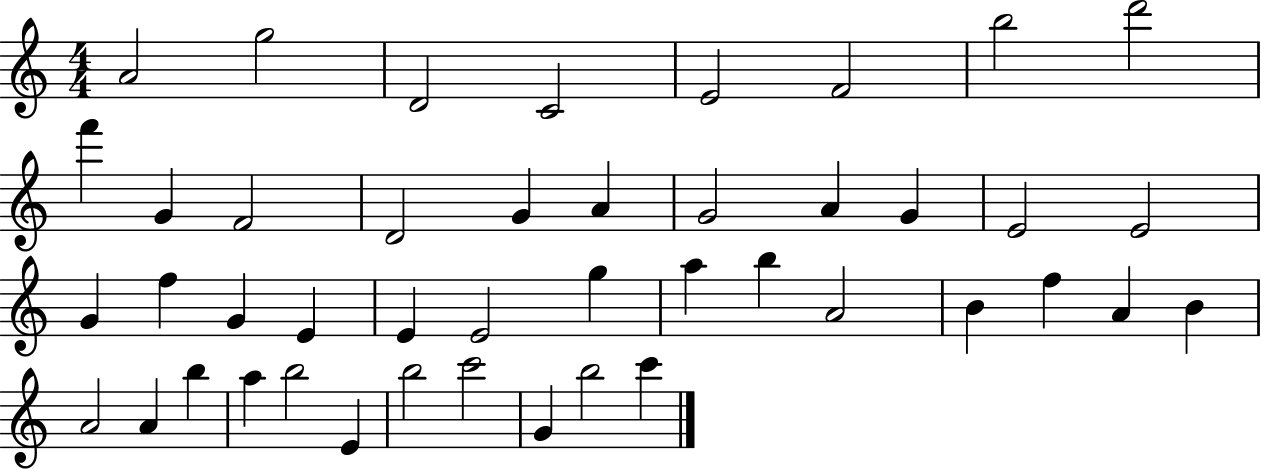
{
  \clef treble
  \numericTimeSignature
  \time 4/4
  \key c \major
  a'2 g''2 | d'2 c'2 | e'2 f'2 | b''2 d'''2 | \break f'''4 g'4 f'2 | d'2 g'4 a'4 | g'2 a'4 g'4 | e'2 e'2 | \break g'4 f''4 g'4 e'4 | e'4 e'2 g''4 | a''4 b''4 a'2 | b'4 f''4 a'4 b'4 | \break a'2 a'4 b''4 | a''4 b''2 e'4 | b''2 c'''2 | g'4 b''2 c'''4 | \break \bar "|."
}